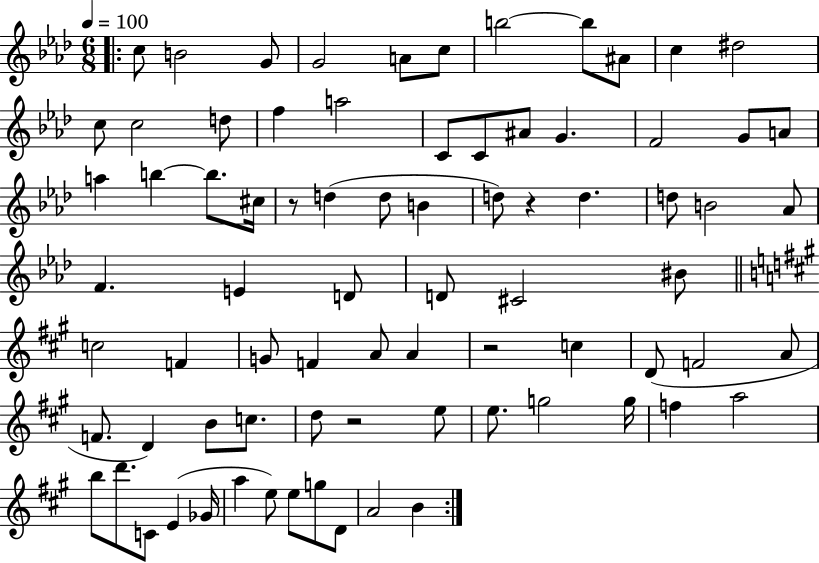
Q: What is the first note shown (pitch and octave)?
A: C5